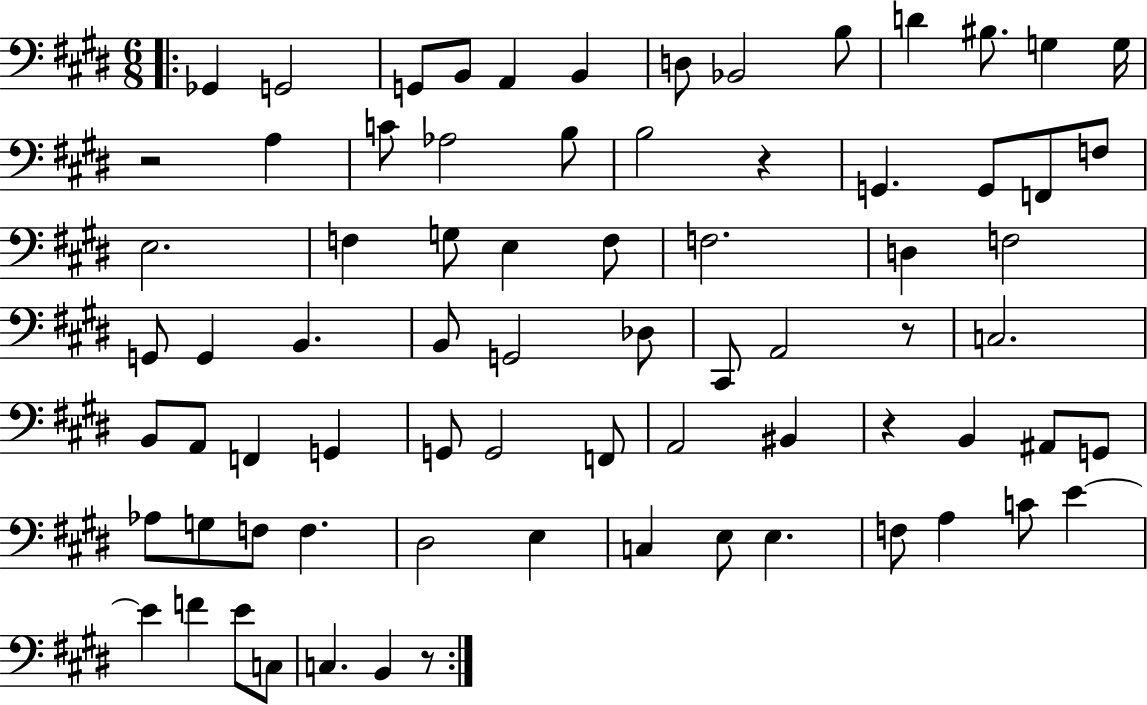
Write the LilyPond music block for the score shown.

{
  \clef bass
  \numericTimeSignature
  \time 6/8
  \key e \major
  \repeat volta 2 { \bar ".|:" ges,4 g,2 | g,8 b,8 a,4 b,4 | d8 bes,2 b8 | d'4 bis8. g4 g16 | \break r2 a4 | c'8 aes2 b8 | b2 r4 | g,4. g,8 f,8 f8 | \break e2. | f4 g8 e4 f8 | f2. | d4 f2 | \break g,8 g,4 b,4. | b,8 g,2 des8 | cis,8 a,2 r8 | c2. | \break b,8 a,8 f,4 g,4 | g,8 g,2 f,8 | a,2 bis,4 | r4 b,4 ais,8 g,8 | \break aes8 g8 f8 f4. | dis2 e4 | c4 e8 e4. | f8 a4 c'8 e'4~ | \break e'4 f'4 e'8 c8 | c4. b,4 r8 | }
}